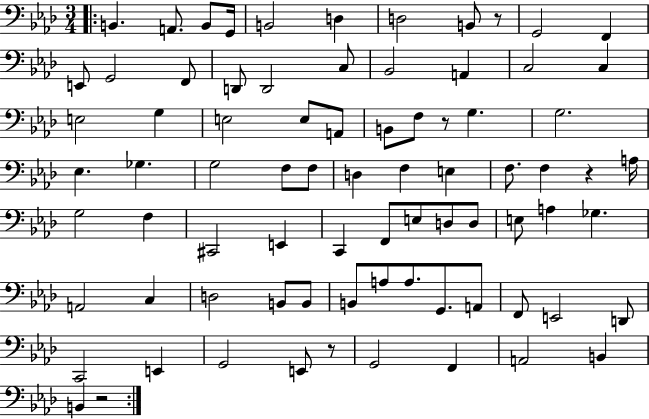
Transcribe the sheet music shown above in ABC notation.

X:1
T:
M:3/4
L:1/8
K:Ab clef=bass
|: =B,,3 =A,,3/2 =B,, G,,/2 | =B,,4 =D,2 | =D,4 =B,, z | G,,4 F,,2 |
=E,, G,,4 F,, | =D,, =D,,4 C, | B,,4 =A,,2 | C,4 C,2 |
=E,4 G,2 | =E,4 =E, =A,, | =B,, F, z G,3 | G,6 |
E,3 _G,3 | G,4 F, F, | =D,2 F,2 =E,2 | F,3/2 F,2 z2 =A,/2 |
G,4 F,2 | ^C,,4 =E,,2 | C,,2 F,, =E, =D, =D, | =E, =A,2 _G,3 |
=A,,4 C,2 | =D,4 =B,, =B,, | =B,, =A, =A,3/2 G,,3/2 =A,, | F,, =E,,4 =D,, |
C,,4 =E,,2 | G,,4 =E,, z | G,,4 F,,2 | =A,,4 =B,,2 |
=B,,2 z4 :|